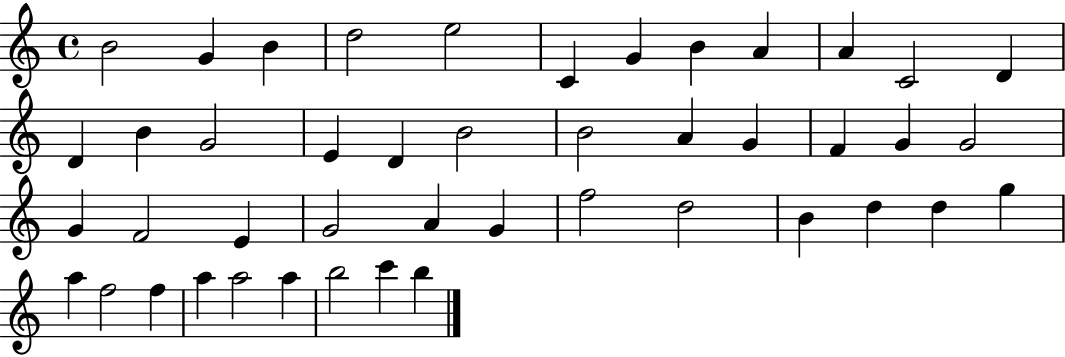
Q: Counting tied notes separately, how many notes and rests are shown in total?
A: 45